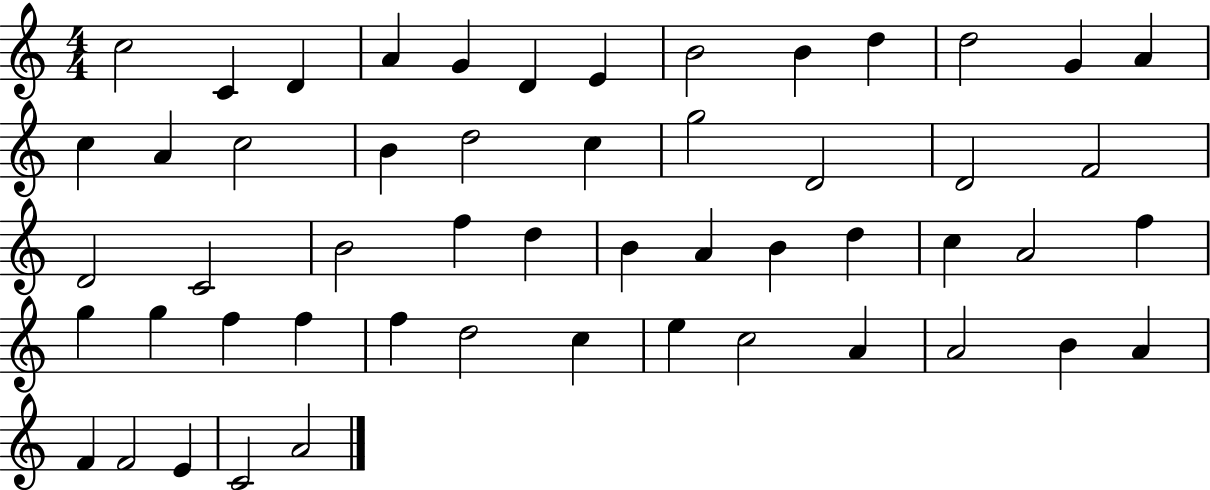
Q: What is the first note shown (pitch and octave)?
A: C5